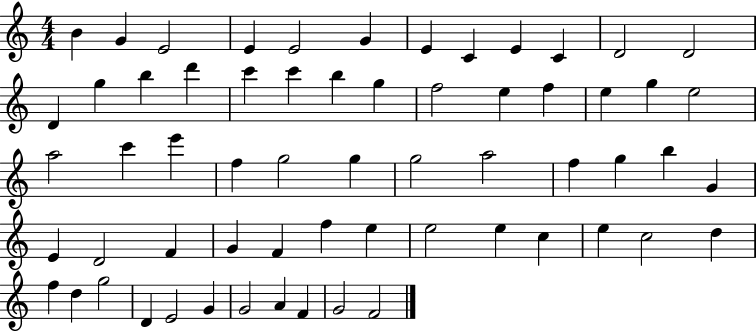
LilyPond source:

{
  \clef treble
  \numericTimeSignature
  \time 4/4
  \key c \major
  b'4 g'4 e'2 | e'4 e'2 g'4 | e'4 c'4 e'4 c'4 | d'2 d'2 | \break d'4 g''4 b''4 d'''4 | c'''4 c'''4 b''4 g''4 | f''2 e''4 f''4 | e''4 g''4 e''2 | \break a''2 c'''4 e'''4 | f''4 g''2 g''4 | g''2 a''2 | f''4 g''4 b''4 g'4 | \break e'4 d'2 f'4 | g'4 f'4 f''4 e''4 | e''2 e''4 c''4 | e''4 c''2 d''4 | \break f''4 d''4 g''2 | d'4 e'2 g'4 | g'2 a'4 f'4 | g'2 f'2 | \break \bar "|."
}